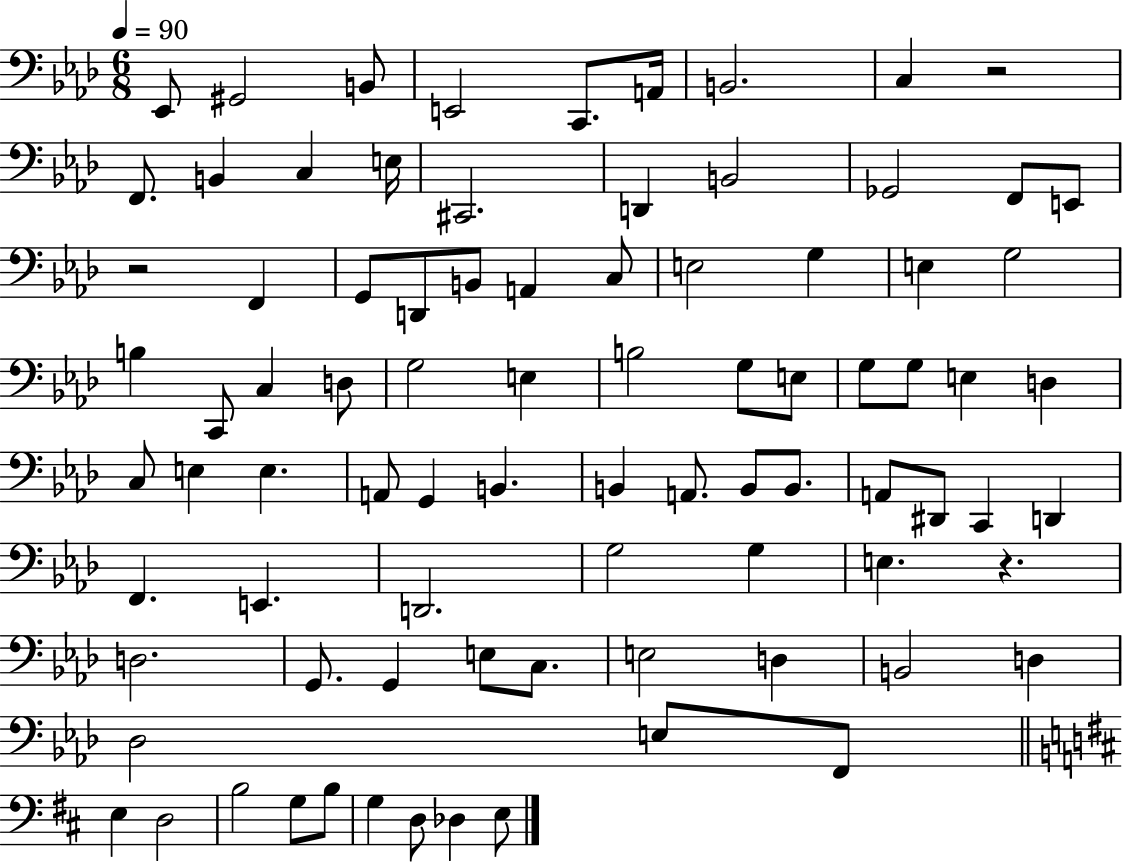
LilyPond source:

{
  \clef bass
  \numericTimeSignature
  \time 6/8
  \key aes \major
  \tempo 4 = 90
  ees,8 gis,2 b,8 | e,2 c,8. a,16 | b,2. | c4 r2 | \break f,8. b,4 c4 e16 | cis,2. | d,4 b,2 | ges,2 f,8 e,8 | \break r2 f,4 | g,8 d,8 b,8 a,4 c8 | e2 g4 | e4 g2 | \break b4 c,8 c4 d8 | g2 e4 | b2 g8 e8 | g8 g8 e4 d4 | \break c8 e4 e4. | a,8 g,4 b,4. | b,4 a,8. b,8 b,8. | a,8 dis,8 c,4 d,4 | \break f,4. e,4. | d,2. | g2 g4 | e4. r4. | \break d2. | g,8. g,4 e8 c8. | e2 d4 | b,2 d4 | \break des2 e8 f,8 | \bar "||" \break \key d \major e4 d2 | b2 g8 b8 | g4 d8 des4 e8 | \bar "|."
}